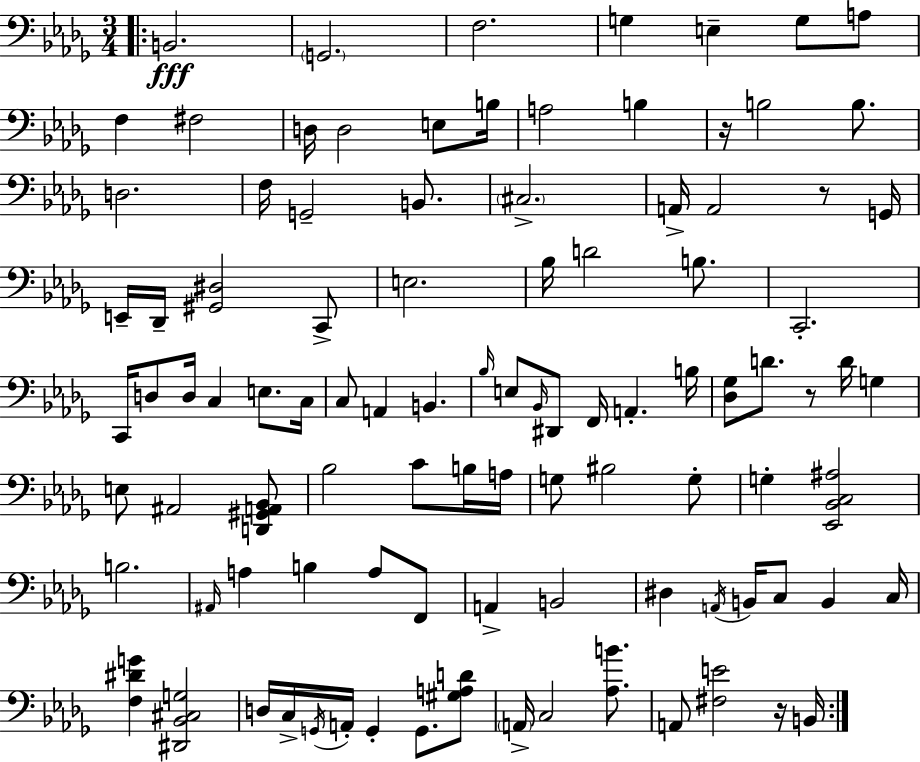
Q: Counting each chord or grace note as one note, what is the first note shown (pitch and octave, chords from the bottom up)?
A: B2